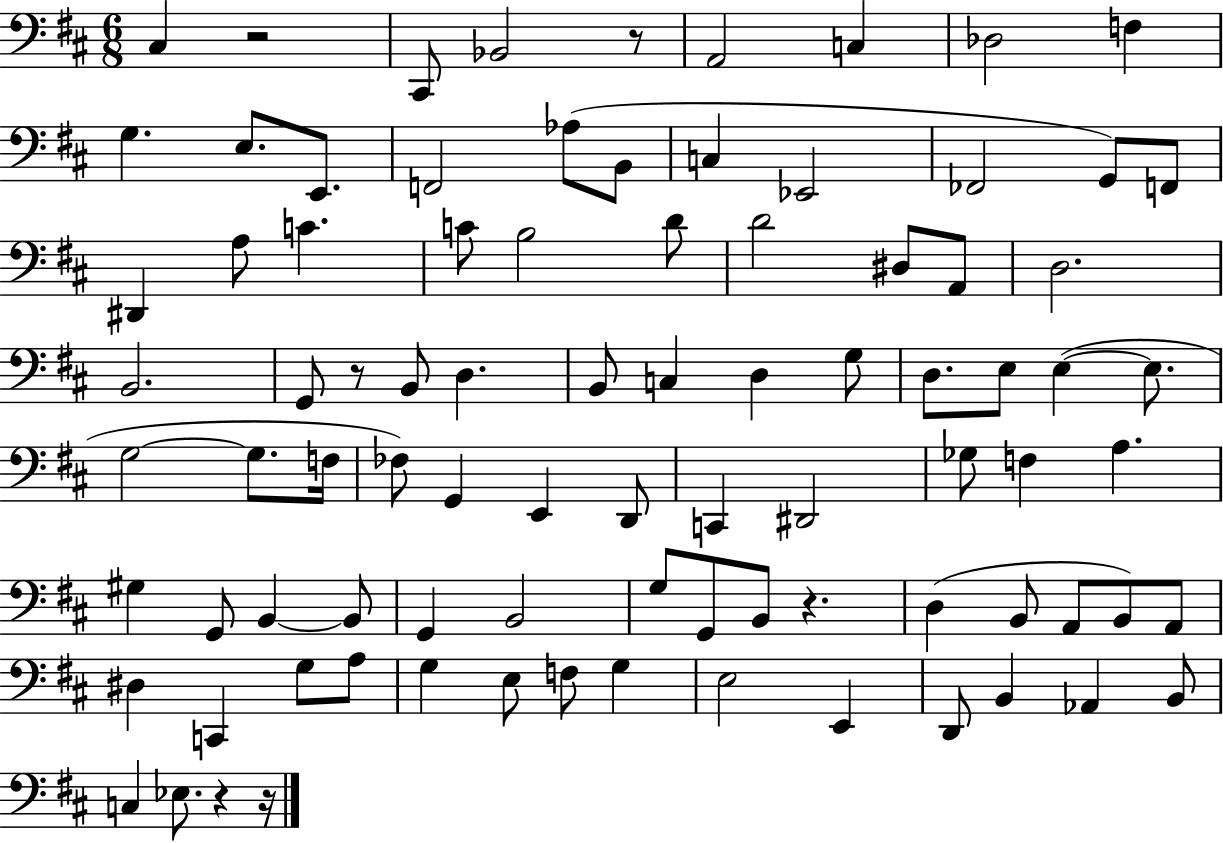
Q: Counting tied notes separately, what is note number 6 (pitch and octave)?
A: Db3